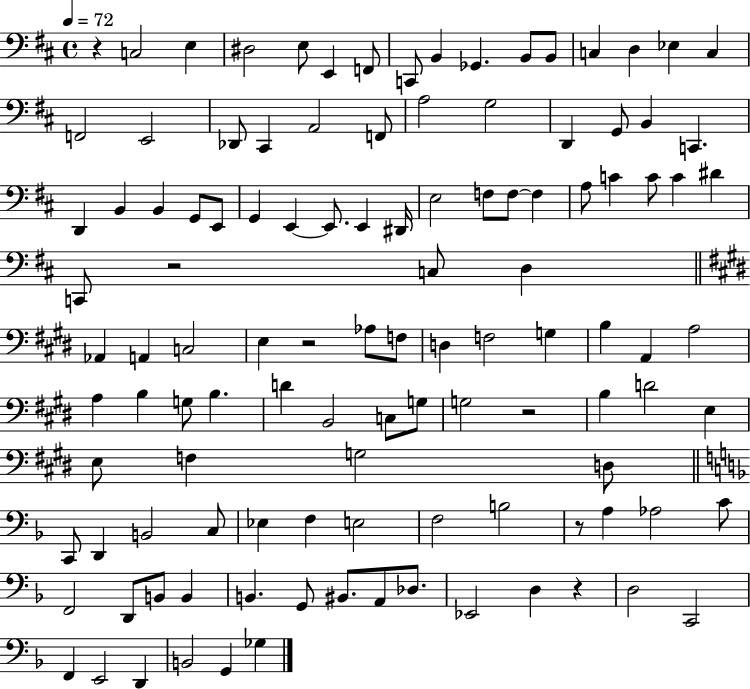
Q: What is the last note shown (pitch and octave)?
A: Gb3